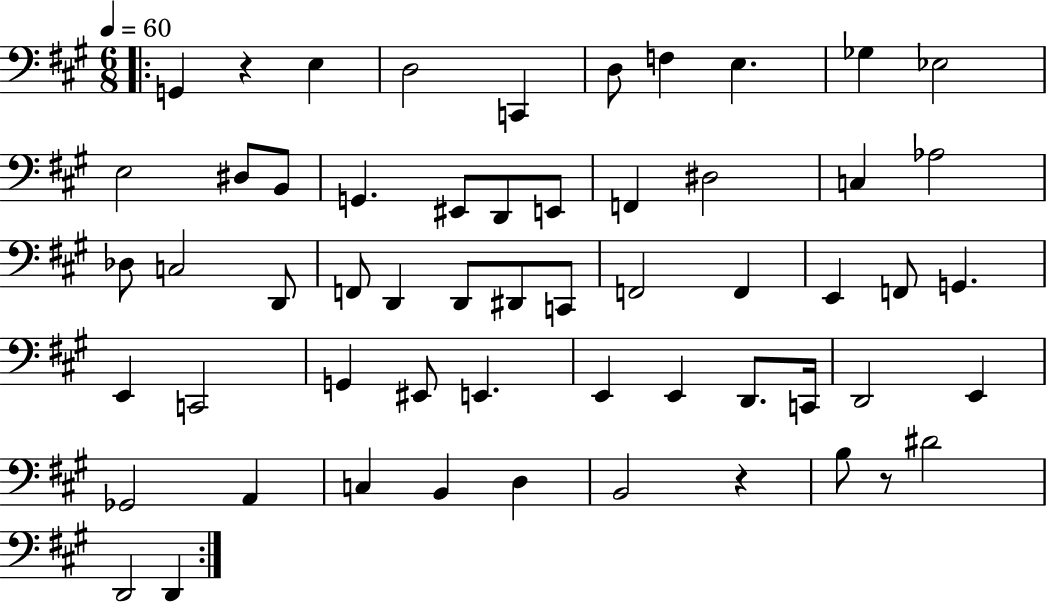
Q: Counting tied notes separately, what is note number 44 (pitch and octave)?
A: E2